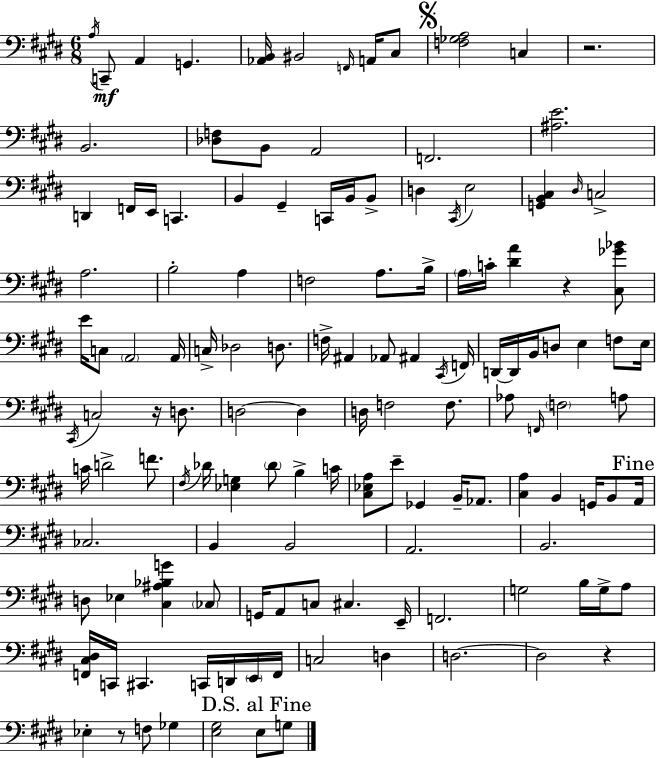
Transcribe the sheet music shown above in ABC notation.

X:1
T:
M:6/8
L:1/8
K:E clef=bass
{/A,/2} !mf!!tenuto!=C,, A,,2 =G,,3 | [_A,,B,,]/2 ^B,,4 {=F,,/2} =A,,/2 C, !segno!| [=F,_G,A,]4 =C,2 | z6 |
B,,6 | [_D,=F,] B,, A,,4 | =F,,6 | [^A,E]6 |
=D,,2 =F,,/2 E,,/2 =C,,3 | B,,2 !tenuto!G,,2 =C,,/2 B,,/2 !accent!B,, | =D,2 {/C,,/2} E,4 | [=G,,B,,C,]2 {D,/2} !accent!=C,4 |
A,6 | .B,4 A,2 | =F,4 A,3/2 !accent!B,/2 | A,/2 .=C/2 [DA]2 z2 [^C,_G_B] |
E/2 =C, A,,4 A,,/2 | !accent!=C,/2 _D,4 =D,3/2 | !accent!=F,/2 ^A,,2 _A,, ^A,,2 {/C,,/2} =F,,/2 | =D,,/2- =D,,/2 B,,/2 =D, E,2 =F, E,/2 |
{/C,,/2} =C,4 z/2 =D,3/2 | =D,4- =D,2 | =D,/2 =F,4 =F,3/2 | _A, {=F,,/2} =F,4 =A, |
=C/2 !accent!=D4 =F3/2 | {/F,/2} _D/2 [_E,=G,]2 _D !accent!B,2 =C/2 | [C,_E,A,] !tenuto!=E _G,,2 !tenuto!B,,/2 _A,,3/2 | [C,A,]2 B,,2 =G,,/2 B,, A,,/2 "^Fine"|
_C,6 | B,,2 B,,4 | A,,6 | B,,6 |
=D, _E,2 [C,^A,_B,=G]2 _C, | =G,,/2 A,, =C, ^C,3 !tenuto!E,,/2 | =F,,6 | =G,4 B,/2 !accent!=G,/2 A, |
[=F,,C,D,]/2 =C,,/2 ^C,,3 =C,,/2 =D,,/2 E,,/2 =F,,/2 | =C,4 =D,2 | =D,6- | =D,4 z2 |
._E,2 z =F, _G,2 | [E,G,]4 E, =G, "^D.S. al Fine"|]